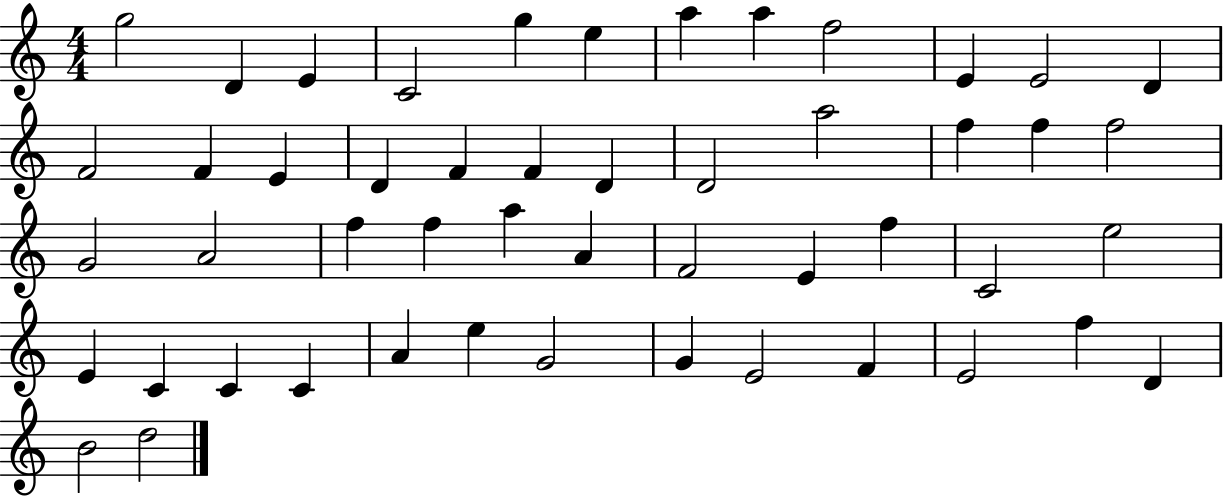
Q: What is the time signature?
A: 4/4